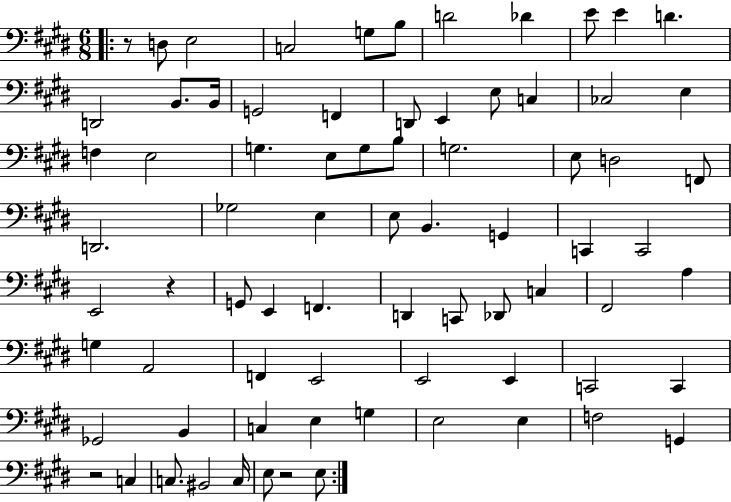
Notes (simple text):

R/e D3/e E3/h C3/h G3/e B3/e D4/h Db4/q E4/e E4/q D4/q. D2/h B2/e. B2/s G2/h F2/q D2/e E2/q E3/e C3/q Cb3/h E3/q F3/q E3/h G3/q. E3/e G3/e B3/e G3/h. E3/e D3/h F2/e D2/h. Gb3/h E3/q E3/e B2/q. G2/q C2/q C2/h E2/h R/q G2/e E2/q F2/q. D2/q C2/e Db2/e C3/q F#2/h A3/q G3/q A2/h F2/q E2/h E2/h E2/q C2/h C2/q Gb2/h B2/q C3/q E3/q G3/q E3/h E3/q F3/h G2/q R/h C3/q C3/e. B#2/h C3/s E3/e R/h E3/e